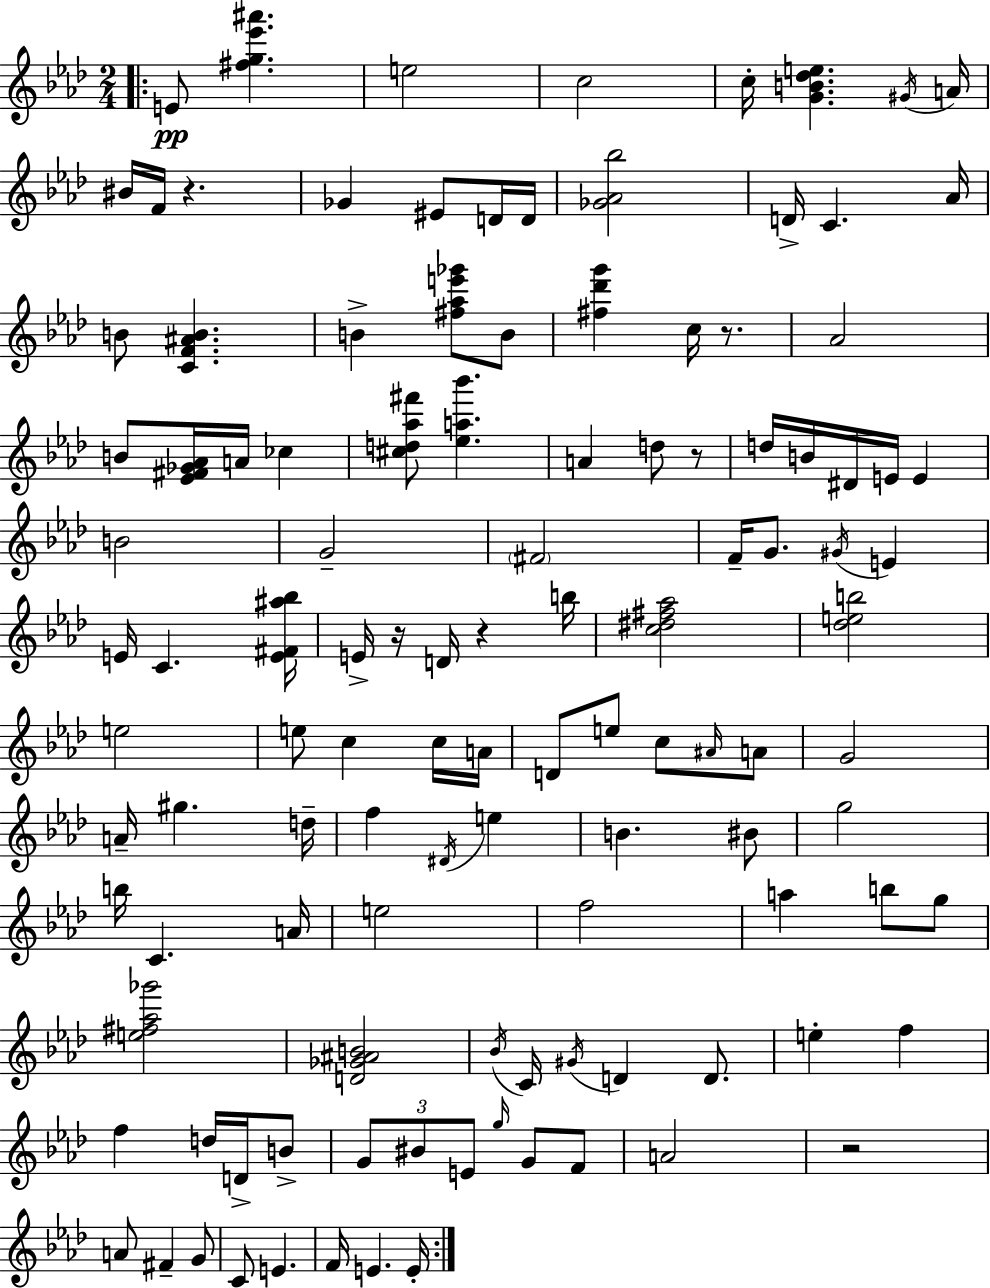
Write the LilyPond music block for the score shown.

{
  \clef treble
  \numericTimeSignature
  \time 2/4
  \key f \minor
  \repeat volta 2 { \bar ".|:" e'8\pp <fis'' g'' ees''' ais'''>4. | e''2 | c''2 | c''16-. <g' b' des'' e''>4. \acciaccatura { gis'16 } a'16 | \break bis'16 f'16 r4. | ges'4 eis'8 d'16 d'16 | <ges' aes' bes''>2 | d'16-> c'4. aes'16 | \break b'8 <c' f' ais' b'>4. | b'4-> <fis'' aes'' e''' ges'''>8 b'8 | <fis'' des''' g'''>4 c''16 r8. | aes'2 | \break b'8 <ees' fis' ges' aes'>16 a'16 ces''4 | <cis'' d'' aes'' fis'''>8 <ees'' a'' bes'''>4. | a'4 d''8 r8 | d''16 b'16 dis'16 e'16 e'4 | \break b'2 | g'2-- | \parenthesize fis'2 | f'16-- g'8. \acciaccatura { gis'16 } e'4 | \break e'16 c'4. <e' fis' ais'' bes''>16 | e'16-> r16 d'16 r4 b''16 | <c'' dis'' fis'' aes''>2 | <des'' e'' b''>2 | \break e''2 | e''8 c''4 c''16 a'16 | d'8 e''8 c''8 \grace { ais'16 } a'8 | g'2 | \break a'16-- gis''4. d''16-- | f''4 \acciaccatura { dis'16 } e''4 | b'4. bis'8 | g''2 | \break b''16 c'4. a'16 | e''2 | f''2 | a''4 b''8 g''8 | \break <e'' fis'' aes'' ges'''>2 | <d' ges' ais' b'>2 | \acciaccatura { bes'16 } c'16 \acciaccatura { gis'16 } d'4 d'8. | e''4-. f''4 | \break f''4 d''16 d'16-> b'8-> | \tuplet 3/2 { g'8 bis'8 e'8 } \grace { g''16 } g'8 f'8 | a'2 | r2 | \break a'8 fis'4-- g'8 | c'8 e'4. | f'16 e'4. e'16-. | }
}